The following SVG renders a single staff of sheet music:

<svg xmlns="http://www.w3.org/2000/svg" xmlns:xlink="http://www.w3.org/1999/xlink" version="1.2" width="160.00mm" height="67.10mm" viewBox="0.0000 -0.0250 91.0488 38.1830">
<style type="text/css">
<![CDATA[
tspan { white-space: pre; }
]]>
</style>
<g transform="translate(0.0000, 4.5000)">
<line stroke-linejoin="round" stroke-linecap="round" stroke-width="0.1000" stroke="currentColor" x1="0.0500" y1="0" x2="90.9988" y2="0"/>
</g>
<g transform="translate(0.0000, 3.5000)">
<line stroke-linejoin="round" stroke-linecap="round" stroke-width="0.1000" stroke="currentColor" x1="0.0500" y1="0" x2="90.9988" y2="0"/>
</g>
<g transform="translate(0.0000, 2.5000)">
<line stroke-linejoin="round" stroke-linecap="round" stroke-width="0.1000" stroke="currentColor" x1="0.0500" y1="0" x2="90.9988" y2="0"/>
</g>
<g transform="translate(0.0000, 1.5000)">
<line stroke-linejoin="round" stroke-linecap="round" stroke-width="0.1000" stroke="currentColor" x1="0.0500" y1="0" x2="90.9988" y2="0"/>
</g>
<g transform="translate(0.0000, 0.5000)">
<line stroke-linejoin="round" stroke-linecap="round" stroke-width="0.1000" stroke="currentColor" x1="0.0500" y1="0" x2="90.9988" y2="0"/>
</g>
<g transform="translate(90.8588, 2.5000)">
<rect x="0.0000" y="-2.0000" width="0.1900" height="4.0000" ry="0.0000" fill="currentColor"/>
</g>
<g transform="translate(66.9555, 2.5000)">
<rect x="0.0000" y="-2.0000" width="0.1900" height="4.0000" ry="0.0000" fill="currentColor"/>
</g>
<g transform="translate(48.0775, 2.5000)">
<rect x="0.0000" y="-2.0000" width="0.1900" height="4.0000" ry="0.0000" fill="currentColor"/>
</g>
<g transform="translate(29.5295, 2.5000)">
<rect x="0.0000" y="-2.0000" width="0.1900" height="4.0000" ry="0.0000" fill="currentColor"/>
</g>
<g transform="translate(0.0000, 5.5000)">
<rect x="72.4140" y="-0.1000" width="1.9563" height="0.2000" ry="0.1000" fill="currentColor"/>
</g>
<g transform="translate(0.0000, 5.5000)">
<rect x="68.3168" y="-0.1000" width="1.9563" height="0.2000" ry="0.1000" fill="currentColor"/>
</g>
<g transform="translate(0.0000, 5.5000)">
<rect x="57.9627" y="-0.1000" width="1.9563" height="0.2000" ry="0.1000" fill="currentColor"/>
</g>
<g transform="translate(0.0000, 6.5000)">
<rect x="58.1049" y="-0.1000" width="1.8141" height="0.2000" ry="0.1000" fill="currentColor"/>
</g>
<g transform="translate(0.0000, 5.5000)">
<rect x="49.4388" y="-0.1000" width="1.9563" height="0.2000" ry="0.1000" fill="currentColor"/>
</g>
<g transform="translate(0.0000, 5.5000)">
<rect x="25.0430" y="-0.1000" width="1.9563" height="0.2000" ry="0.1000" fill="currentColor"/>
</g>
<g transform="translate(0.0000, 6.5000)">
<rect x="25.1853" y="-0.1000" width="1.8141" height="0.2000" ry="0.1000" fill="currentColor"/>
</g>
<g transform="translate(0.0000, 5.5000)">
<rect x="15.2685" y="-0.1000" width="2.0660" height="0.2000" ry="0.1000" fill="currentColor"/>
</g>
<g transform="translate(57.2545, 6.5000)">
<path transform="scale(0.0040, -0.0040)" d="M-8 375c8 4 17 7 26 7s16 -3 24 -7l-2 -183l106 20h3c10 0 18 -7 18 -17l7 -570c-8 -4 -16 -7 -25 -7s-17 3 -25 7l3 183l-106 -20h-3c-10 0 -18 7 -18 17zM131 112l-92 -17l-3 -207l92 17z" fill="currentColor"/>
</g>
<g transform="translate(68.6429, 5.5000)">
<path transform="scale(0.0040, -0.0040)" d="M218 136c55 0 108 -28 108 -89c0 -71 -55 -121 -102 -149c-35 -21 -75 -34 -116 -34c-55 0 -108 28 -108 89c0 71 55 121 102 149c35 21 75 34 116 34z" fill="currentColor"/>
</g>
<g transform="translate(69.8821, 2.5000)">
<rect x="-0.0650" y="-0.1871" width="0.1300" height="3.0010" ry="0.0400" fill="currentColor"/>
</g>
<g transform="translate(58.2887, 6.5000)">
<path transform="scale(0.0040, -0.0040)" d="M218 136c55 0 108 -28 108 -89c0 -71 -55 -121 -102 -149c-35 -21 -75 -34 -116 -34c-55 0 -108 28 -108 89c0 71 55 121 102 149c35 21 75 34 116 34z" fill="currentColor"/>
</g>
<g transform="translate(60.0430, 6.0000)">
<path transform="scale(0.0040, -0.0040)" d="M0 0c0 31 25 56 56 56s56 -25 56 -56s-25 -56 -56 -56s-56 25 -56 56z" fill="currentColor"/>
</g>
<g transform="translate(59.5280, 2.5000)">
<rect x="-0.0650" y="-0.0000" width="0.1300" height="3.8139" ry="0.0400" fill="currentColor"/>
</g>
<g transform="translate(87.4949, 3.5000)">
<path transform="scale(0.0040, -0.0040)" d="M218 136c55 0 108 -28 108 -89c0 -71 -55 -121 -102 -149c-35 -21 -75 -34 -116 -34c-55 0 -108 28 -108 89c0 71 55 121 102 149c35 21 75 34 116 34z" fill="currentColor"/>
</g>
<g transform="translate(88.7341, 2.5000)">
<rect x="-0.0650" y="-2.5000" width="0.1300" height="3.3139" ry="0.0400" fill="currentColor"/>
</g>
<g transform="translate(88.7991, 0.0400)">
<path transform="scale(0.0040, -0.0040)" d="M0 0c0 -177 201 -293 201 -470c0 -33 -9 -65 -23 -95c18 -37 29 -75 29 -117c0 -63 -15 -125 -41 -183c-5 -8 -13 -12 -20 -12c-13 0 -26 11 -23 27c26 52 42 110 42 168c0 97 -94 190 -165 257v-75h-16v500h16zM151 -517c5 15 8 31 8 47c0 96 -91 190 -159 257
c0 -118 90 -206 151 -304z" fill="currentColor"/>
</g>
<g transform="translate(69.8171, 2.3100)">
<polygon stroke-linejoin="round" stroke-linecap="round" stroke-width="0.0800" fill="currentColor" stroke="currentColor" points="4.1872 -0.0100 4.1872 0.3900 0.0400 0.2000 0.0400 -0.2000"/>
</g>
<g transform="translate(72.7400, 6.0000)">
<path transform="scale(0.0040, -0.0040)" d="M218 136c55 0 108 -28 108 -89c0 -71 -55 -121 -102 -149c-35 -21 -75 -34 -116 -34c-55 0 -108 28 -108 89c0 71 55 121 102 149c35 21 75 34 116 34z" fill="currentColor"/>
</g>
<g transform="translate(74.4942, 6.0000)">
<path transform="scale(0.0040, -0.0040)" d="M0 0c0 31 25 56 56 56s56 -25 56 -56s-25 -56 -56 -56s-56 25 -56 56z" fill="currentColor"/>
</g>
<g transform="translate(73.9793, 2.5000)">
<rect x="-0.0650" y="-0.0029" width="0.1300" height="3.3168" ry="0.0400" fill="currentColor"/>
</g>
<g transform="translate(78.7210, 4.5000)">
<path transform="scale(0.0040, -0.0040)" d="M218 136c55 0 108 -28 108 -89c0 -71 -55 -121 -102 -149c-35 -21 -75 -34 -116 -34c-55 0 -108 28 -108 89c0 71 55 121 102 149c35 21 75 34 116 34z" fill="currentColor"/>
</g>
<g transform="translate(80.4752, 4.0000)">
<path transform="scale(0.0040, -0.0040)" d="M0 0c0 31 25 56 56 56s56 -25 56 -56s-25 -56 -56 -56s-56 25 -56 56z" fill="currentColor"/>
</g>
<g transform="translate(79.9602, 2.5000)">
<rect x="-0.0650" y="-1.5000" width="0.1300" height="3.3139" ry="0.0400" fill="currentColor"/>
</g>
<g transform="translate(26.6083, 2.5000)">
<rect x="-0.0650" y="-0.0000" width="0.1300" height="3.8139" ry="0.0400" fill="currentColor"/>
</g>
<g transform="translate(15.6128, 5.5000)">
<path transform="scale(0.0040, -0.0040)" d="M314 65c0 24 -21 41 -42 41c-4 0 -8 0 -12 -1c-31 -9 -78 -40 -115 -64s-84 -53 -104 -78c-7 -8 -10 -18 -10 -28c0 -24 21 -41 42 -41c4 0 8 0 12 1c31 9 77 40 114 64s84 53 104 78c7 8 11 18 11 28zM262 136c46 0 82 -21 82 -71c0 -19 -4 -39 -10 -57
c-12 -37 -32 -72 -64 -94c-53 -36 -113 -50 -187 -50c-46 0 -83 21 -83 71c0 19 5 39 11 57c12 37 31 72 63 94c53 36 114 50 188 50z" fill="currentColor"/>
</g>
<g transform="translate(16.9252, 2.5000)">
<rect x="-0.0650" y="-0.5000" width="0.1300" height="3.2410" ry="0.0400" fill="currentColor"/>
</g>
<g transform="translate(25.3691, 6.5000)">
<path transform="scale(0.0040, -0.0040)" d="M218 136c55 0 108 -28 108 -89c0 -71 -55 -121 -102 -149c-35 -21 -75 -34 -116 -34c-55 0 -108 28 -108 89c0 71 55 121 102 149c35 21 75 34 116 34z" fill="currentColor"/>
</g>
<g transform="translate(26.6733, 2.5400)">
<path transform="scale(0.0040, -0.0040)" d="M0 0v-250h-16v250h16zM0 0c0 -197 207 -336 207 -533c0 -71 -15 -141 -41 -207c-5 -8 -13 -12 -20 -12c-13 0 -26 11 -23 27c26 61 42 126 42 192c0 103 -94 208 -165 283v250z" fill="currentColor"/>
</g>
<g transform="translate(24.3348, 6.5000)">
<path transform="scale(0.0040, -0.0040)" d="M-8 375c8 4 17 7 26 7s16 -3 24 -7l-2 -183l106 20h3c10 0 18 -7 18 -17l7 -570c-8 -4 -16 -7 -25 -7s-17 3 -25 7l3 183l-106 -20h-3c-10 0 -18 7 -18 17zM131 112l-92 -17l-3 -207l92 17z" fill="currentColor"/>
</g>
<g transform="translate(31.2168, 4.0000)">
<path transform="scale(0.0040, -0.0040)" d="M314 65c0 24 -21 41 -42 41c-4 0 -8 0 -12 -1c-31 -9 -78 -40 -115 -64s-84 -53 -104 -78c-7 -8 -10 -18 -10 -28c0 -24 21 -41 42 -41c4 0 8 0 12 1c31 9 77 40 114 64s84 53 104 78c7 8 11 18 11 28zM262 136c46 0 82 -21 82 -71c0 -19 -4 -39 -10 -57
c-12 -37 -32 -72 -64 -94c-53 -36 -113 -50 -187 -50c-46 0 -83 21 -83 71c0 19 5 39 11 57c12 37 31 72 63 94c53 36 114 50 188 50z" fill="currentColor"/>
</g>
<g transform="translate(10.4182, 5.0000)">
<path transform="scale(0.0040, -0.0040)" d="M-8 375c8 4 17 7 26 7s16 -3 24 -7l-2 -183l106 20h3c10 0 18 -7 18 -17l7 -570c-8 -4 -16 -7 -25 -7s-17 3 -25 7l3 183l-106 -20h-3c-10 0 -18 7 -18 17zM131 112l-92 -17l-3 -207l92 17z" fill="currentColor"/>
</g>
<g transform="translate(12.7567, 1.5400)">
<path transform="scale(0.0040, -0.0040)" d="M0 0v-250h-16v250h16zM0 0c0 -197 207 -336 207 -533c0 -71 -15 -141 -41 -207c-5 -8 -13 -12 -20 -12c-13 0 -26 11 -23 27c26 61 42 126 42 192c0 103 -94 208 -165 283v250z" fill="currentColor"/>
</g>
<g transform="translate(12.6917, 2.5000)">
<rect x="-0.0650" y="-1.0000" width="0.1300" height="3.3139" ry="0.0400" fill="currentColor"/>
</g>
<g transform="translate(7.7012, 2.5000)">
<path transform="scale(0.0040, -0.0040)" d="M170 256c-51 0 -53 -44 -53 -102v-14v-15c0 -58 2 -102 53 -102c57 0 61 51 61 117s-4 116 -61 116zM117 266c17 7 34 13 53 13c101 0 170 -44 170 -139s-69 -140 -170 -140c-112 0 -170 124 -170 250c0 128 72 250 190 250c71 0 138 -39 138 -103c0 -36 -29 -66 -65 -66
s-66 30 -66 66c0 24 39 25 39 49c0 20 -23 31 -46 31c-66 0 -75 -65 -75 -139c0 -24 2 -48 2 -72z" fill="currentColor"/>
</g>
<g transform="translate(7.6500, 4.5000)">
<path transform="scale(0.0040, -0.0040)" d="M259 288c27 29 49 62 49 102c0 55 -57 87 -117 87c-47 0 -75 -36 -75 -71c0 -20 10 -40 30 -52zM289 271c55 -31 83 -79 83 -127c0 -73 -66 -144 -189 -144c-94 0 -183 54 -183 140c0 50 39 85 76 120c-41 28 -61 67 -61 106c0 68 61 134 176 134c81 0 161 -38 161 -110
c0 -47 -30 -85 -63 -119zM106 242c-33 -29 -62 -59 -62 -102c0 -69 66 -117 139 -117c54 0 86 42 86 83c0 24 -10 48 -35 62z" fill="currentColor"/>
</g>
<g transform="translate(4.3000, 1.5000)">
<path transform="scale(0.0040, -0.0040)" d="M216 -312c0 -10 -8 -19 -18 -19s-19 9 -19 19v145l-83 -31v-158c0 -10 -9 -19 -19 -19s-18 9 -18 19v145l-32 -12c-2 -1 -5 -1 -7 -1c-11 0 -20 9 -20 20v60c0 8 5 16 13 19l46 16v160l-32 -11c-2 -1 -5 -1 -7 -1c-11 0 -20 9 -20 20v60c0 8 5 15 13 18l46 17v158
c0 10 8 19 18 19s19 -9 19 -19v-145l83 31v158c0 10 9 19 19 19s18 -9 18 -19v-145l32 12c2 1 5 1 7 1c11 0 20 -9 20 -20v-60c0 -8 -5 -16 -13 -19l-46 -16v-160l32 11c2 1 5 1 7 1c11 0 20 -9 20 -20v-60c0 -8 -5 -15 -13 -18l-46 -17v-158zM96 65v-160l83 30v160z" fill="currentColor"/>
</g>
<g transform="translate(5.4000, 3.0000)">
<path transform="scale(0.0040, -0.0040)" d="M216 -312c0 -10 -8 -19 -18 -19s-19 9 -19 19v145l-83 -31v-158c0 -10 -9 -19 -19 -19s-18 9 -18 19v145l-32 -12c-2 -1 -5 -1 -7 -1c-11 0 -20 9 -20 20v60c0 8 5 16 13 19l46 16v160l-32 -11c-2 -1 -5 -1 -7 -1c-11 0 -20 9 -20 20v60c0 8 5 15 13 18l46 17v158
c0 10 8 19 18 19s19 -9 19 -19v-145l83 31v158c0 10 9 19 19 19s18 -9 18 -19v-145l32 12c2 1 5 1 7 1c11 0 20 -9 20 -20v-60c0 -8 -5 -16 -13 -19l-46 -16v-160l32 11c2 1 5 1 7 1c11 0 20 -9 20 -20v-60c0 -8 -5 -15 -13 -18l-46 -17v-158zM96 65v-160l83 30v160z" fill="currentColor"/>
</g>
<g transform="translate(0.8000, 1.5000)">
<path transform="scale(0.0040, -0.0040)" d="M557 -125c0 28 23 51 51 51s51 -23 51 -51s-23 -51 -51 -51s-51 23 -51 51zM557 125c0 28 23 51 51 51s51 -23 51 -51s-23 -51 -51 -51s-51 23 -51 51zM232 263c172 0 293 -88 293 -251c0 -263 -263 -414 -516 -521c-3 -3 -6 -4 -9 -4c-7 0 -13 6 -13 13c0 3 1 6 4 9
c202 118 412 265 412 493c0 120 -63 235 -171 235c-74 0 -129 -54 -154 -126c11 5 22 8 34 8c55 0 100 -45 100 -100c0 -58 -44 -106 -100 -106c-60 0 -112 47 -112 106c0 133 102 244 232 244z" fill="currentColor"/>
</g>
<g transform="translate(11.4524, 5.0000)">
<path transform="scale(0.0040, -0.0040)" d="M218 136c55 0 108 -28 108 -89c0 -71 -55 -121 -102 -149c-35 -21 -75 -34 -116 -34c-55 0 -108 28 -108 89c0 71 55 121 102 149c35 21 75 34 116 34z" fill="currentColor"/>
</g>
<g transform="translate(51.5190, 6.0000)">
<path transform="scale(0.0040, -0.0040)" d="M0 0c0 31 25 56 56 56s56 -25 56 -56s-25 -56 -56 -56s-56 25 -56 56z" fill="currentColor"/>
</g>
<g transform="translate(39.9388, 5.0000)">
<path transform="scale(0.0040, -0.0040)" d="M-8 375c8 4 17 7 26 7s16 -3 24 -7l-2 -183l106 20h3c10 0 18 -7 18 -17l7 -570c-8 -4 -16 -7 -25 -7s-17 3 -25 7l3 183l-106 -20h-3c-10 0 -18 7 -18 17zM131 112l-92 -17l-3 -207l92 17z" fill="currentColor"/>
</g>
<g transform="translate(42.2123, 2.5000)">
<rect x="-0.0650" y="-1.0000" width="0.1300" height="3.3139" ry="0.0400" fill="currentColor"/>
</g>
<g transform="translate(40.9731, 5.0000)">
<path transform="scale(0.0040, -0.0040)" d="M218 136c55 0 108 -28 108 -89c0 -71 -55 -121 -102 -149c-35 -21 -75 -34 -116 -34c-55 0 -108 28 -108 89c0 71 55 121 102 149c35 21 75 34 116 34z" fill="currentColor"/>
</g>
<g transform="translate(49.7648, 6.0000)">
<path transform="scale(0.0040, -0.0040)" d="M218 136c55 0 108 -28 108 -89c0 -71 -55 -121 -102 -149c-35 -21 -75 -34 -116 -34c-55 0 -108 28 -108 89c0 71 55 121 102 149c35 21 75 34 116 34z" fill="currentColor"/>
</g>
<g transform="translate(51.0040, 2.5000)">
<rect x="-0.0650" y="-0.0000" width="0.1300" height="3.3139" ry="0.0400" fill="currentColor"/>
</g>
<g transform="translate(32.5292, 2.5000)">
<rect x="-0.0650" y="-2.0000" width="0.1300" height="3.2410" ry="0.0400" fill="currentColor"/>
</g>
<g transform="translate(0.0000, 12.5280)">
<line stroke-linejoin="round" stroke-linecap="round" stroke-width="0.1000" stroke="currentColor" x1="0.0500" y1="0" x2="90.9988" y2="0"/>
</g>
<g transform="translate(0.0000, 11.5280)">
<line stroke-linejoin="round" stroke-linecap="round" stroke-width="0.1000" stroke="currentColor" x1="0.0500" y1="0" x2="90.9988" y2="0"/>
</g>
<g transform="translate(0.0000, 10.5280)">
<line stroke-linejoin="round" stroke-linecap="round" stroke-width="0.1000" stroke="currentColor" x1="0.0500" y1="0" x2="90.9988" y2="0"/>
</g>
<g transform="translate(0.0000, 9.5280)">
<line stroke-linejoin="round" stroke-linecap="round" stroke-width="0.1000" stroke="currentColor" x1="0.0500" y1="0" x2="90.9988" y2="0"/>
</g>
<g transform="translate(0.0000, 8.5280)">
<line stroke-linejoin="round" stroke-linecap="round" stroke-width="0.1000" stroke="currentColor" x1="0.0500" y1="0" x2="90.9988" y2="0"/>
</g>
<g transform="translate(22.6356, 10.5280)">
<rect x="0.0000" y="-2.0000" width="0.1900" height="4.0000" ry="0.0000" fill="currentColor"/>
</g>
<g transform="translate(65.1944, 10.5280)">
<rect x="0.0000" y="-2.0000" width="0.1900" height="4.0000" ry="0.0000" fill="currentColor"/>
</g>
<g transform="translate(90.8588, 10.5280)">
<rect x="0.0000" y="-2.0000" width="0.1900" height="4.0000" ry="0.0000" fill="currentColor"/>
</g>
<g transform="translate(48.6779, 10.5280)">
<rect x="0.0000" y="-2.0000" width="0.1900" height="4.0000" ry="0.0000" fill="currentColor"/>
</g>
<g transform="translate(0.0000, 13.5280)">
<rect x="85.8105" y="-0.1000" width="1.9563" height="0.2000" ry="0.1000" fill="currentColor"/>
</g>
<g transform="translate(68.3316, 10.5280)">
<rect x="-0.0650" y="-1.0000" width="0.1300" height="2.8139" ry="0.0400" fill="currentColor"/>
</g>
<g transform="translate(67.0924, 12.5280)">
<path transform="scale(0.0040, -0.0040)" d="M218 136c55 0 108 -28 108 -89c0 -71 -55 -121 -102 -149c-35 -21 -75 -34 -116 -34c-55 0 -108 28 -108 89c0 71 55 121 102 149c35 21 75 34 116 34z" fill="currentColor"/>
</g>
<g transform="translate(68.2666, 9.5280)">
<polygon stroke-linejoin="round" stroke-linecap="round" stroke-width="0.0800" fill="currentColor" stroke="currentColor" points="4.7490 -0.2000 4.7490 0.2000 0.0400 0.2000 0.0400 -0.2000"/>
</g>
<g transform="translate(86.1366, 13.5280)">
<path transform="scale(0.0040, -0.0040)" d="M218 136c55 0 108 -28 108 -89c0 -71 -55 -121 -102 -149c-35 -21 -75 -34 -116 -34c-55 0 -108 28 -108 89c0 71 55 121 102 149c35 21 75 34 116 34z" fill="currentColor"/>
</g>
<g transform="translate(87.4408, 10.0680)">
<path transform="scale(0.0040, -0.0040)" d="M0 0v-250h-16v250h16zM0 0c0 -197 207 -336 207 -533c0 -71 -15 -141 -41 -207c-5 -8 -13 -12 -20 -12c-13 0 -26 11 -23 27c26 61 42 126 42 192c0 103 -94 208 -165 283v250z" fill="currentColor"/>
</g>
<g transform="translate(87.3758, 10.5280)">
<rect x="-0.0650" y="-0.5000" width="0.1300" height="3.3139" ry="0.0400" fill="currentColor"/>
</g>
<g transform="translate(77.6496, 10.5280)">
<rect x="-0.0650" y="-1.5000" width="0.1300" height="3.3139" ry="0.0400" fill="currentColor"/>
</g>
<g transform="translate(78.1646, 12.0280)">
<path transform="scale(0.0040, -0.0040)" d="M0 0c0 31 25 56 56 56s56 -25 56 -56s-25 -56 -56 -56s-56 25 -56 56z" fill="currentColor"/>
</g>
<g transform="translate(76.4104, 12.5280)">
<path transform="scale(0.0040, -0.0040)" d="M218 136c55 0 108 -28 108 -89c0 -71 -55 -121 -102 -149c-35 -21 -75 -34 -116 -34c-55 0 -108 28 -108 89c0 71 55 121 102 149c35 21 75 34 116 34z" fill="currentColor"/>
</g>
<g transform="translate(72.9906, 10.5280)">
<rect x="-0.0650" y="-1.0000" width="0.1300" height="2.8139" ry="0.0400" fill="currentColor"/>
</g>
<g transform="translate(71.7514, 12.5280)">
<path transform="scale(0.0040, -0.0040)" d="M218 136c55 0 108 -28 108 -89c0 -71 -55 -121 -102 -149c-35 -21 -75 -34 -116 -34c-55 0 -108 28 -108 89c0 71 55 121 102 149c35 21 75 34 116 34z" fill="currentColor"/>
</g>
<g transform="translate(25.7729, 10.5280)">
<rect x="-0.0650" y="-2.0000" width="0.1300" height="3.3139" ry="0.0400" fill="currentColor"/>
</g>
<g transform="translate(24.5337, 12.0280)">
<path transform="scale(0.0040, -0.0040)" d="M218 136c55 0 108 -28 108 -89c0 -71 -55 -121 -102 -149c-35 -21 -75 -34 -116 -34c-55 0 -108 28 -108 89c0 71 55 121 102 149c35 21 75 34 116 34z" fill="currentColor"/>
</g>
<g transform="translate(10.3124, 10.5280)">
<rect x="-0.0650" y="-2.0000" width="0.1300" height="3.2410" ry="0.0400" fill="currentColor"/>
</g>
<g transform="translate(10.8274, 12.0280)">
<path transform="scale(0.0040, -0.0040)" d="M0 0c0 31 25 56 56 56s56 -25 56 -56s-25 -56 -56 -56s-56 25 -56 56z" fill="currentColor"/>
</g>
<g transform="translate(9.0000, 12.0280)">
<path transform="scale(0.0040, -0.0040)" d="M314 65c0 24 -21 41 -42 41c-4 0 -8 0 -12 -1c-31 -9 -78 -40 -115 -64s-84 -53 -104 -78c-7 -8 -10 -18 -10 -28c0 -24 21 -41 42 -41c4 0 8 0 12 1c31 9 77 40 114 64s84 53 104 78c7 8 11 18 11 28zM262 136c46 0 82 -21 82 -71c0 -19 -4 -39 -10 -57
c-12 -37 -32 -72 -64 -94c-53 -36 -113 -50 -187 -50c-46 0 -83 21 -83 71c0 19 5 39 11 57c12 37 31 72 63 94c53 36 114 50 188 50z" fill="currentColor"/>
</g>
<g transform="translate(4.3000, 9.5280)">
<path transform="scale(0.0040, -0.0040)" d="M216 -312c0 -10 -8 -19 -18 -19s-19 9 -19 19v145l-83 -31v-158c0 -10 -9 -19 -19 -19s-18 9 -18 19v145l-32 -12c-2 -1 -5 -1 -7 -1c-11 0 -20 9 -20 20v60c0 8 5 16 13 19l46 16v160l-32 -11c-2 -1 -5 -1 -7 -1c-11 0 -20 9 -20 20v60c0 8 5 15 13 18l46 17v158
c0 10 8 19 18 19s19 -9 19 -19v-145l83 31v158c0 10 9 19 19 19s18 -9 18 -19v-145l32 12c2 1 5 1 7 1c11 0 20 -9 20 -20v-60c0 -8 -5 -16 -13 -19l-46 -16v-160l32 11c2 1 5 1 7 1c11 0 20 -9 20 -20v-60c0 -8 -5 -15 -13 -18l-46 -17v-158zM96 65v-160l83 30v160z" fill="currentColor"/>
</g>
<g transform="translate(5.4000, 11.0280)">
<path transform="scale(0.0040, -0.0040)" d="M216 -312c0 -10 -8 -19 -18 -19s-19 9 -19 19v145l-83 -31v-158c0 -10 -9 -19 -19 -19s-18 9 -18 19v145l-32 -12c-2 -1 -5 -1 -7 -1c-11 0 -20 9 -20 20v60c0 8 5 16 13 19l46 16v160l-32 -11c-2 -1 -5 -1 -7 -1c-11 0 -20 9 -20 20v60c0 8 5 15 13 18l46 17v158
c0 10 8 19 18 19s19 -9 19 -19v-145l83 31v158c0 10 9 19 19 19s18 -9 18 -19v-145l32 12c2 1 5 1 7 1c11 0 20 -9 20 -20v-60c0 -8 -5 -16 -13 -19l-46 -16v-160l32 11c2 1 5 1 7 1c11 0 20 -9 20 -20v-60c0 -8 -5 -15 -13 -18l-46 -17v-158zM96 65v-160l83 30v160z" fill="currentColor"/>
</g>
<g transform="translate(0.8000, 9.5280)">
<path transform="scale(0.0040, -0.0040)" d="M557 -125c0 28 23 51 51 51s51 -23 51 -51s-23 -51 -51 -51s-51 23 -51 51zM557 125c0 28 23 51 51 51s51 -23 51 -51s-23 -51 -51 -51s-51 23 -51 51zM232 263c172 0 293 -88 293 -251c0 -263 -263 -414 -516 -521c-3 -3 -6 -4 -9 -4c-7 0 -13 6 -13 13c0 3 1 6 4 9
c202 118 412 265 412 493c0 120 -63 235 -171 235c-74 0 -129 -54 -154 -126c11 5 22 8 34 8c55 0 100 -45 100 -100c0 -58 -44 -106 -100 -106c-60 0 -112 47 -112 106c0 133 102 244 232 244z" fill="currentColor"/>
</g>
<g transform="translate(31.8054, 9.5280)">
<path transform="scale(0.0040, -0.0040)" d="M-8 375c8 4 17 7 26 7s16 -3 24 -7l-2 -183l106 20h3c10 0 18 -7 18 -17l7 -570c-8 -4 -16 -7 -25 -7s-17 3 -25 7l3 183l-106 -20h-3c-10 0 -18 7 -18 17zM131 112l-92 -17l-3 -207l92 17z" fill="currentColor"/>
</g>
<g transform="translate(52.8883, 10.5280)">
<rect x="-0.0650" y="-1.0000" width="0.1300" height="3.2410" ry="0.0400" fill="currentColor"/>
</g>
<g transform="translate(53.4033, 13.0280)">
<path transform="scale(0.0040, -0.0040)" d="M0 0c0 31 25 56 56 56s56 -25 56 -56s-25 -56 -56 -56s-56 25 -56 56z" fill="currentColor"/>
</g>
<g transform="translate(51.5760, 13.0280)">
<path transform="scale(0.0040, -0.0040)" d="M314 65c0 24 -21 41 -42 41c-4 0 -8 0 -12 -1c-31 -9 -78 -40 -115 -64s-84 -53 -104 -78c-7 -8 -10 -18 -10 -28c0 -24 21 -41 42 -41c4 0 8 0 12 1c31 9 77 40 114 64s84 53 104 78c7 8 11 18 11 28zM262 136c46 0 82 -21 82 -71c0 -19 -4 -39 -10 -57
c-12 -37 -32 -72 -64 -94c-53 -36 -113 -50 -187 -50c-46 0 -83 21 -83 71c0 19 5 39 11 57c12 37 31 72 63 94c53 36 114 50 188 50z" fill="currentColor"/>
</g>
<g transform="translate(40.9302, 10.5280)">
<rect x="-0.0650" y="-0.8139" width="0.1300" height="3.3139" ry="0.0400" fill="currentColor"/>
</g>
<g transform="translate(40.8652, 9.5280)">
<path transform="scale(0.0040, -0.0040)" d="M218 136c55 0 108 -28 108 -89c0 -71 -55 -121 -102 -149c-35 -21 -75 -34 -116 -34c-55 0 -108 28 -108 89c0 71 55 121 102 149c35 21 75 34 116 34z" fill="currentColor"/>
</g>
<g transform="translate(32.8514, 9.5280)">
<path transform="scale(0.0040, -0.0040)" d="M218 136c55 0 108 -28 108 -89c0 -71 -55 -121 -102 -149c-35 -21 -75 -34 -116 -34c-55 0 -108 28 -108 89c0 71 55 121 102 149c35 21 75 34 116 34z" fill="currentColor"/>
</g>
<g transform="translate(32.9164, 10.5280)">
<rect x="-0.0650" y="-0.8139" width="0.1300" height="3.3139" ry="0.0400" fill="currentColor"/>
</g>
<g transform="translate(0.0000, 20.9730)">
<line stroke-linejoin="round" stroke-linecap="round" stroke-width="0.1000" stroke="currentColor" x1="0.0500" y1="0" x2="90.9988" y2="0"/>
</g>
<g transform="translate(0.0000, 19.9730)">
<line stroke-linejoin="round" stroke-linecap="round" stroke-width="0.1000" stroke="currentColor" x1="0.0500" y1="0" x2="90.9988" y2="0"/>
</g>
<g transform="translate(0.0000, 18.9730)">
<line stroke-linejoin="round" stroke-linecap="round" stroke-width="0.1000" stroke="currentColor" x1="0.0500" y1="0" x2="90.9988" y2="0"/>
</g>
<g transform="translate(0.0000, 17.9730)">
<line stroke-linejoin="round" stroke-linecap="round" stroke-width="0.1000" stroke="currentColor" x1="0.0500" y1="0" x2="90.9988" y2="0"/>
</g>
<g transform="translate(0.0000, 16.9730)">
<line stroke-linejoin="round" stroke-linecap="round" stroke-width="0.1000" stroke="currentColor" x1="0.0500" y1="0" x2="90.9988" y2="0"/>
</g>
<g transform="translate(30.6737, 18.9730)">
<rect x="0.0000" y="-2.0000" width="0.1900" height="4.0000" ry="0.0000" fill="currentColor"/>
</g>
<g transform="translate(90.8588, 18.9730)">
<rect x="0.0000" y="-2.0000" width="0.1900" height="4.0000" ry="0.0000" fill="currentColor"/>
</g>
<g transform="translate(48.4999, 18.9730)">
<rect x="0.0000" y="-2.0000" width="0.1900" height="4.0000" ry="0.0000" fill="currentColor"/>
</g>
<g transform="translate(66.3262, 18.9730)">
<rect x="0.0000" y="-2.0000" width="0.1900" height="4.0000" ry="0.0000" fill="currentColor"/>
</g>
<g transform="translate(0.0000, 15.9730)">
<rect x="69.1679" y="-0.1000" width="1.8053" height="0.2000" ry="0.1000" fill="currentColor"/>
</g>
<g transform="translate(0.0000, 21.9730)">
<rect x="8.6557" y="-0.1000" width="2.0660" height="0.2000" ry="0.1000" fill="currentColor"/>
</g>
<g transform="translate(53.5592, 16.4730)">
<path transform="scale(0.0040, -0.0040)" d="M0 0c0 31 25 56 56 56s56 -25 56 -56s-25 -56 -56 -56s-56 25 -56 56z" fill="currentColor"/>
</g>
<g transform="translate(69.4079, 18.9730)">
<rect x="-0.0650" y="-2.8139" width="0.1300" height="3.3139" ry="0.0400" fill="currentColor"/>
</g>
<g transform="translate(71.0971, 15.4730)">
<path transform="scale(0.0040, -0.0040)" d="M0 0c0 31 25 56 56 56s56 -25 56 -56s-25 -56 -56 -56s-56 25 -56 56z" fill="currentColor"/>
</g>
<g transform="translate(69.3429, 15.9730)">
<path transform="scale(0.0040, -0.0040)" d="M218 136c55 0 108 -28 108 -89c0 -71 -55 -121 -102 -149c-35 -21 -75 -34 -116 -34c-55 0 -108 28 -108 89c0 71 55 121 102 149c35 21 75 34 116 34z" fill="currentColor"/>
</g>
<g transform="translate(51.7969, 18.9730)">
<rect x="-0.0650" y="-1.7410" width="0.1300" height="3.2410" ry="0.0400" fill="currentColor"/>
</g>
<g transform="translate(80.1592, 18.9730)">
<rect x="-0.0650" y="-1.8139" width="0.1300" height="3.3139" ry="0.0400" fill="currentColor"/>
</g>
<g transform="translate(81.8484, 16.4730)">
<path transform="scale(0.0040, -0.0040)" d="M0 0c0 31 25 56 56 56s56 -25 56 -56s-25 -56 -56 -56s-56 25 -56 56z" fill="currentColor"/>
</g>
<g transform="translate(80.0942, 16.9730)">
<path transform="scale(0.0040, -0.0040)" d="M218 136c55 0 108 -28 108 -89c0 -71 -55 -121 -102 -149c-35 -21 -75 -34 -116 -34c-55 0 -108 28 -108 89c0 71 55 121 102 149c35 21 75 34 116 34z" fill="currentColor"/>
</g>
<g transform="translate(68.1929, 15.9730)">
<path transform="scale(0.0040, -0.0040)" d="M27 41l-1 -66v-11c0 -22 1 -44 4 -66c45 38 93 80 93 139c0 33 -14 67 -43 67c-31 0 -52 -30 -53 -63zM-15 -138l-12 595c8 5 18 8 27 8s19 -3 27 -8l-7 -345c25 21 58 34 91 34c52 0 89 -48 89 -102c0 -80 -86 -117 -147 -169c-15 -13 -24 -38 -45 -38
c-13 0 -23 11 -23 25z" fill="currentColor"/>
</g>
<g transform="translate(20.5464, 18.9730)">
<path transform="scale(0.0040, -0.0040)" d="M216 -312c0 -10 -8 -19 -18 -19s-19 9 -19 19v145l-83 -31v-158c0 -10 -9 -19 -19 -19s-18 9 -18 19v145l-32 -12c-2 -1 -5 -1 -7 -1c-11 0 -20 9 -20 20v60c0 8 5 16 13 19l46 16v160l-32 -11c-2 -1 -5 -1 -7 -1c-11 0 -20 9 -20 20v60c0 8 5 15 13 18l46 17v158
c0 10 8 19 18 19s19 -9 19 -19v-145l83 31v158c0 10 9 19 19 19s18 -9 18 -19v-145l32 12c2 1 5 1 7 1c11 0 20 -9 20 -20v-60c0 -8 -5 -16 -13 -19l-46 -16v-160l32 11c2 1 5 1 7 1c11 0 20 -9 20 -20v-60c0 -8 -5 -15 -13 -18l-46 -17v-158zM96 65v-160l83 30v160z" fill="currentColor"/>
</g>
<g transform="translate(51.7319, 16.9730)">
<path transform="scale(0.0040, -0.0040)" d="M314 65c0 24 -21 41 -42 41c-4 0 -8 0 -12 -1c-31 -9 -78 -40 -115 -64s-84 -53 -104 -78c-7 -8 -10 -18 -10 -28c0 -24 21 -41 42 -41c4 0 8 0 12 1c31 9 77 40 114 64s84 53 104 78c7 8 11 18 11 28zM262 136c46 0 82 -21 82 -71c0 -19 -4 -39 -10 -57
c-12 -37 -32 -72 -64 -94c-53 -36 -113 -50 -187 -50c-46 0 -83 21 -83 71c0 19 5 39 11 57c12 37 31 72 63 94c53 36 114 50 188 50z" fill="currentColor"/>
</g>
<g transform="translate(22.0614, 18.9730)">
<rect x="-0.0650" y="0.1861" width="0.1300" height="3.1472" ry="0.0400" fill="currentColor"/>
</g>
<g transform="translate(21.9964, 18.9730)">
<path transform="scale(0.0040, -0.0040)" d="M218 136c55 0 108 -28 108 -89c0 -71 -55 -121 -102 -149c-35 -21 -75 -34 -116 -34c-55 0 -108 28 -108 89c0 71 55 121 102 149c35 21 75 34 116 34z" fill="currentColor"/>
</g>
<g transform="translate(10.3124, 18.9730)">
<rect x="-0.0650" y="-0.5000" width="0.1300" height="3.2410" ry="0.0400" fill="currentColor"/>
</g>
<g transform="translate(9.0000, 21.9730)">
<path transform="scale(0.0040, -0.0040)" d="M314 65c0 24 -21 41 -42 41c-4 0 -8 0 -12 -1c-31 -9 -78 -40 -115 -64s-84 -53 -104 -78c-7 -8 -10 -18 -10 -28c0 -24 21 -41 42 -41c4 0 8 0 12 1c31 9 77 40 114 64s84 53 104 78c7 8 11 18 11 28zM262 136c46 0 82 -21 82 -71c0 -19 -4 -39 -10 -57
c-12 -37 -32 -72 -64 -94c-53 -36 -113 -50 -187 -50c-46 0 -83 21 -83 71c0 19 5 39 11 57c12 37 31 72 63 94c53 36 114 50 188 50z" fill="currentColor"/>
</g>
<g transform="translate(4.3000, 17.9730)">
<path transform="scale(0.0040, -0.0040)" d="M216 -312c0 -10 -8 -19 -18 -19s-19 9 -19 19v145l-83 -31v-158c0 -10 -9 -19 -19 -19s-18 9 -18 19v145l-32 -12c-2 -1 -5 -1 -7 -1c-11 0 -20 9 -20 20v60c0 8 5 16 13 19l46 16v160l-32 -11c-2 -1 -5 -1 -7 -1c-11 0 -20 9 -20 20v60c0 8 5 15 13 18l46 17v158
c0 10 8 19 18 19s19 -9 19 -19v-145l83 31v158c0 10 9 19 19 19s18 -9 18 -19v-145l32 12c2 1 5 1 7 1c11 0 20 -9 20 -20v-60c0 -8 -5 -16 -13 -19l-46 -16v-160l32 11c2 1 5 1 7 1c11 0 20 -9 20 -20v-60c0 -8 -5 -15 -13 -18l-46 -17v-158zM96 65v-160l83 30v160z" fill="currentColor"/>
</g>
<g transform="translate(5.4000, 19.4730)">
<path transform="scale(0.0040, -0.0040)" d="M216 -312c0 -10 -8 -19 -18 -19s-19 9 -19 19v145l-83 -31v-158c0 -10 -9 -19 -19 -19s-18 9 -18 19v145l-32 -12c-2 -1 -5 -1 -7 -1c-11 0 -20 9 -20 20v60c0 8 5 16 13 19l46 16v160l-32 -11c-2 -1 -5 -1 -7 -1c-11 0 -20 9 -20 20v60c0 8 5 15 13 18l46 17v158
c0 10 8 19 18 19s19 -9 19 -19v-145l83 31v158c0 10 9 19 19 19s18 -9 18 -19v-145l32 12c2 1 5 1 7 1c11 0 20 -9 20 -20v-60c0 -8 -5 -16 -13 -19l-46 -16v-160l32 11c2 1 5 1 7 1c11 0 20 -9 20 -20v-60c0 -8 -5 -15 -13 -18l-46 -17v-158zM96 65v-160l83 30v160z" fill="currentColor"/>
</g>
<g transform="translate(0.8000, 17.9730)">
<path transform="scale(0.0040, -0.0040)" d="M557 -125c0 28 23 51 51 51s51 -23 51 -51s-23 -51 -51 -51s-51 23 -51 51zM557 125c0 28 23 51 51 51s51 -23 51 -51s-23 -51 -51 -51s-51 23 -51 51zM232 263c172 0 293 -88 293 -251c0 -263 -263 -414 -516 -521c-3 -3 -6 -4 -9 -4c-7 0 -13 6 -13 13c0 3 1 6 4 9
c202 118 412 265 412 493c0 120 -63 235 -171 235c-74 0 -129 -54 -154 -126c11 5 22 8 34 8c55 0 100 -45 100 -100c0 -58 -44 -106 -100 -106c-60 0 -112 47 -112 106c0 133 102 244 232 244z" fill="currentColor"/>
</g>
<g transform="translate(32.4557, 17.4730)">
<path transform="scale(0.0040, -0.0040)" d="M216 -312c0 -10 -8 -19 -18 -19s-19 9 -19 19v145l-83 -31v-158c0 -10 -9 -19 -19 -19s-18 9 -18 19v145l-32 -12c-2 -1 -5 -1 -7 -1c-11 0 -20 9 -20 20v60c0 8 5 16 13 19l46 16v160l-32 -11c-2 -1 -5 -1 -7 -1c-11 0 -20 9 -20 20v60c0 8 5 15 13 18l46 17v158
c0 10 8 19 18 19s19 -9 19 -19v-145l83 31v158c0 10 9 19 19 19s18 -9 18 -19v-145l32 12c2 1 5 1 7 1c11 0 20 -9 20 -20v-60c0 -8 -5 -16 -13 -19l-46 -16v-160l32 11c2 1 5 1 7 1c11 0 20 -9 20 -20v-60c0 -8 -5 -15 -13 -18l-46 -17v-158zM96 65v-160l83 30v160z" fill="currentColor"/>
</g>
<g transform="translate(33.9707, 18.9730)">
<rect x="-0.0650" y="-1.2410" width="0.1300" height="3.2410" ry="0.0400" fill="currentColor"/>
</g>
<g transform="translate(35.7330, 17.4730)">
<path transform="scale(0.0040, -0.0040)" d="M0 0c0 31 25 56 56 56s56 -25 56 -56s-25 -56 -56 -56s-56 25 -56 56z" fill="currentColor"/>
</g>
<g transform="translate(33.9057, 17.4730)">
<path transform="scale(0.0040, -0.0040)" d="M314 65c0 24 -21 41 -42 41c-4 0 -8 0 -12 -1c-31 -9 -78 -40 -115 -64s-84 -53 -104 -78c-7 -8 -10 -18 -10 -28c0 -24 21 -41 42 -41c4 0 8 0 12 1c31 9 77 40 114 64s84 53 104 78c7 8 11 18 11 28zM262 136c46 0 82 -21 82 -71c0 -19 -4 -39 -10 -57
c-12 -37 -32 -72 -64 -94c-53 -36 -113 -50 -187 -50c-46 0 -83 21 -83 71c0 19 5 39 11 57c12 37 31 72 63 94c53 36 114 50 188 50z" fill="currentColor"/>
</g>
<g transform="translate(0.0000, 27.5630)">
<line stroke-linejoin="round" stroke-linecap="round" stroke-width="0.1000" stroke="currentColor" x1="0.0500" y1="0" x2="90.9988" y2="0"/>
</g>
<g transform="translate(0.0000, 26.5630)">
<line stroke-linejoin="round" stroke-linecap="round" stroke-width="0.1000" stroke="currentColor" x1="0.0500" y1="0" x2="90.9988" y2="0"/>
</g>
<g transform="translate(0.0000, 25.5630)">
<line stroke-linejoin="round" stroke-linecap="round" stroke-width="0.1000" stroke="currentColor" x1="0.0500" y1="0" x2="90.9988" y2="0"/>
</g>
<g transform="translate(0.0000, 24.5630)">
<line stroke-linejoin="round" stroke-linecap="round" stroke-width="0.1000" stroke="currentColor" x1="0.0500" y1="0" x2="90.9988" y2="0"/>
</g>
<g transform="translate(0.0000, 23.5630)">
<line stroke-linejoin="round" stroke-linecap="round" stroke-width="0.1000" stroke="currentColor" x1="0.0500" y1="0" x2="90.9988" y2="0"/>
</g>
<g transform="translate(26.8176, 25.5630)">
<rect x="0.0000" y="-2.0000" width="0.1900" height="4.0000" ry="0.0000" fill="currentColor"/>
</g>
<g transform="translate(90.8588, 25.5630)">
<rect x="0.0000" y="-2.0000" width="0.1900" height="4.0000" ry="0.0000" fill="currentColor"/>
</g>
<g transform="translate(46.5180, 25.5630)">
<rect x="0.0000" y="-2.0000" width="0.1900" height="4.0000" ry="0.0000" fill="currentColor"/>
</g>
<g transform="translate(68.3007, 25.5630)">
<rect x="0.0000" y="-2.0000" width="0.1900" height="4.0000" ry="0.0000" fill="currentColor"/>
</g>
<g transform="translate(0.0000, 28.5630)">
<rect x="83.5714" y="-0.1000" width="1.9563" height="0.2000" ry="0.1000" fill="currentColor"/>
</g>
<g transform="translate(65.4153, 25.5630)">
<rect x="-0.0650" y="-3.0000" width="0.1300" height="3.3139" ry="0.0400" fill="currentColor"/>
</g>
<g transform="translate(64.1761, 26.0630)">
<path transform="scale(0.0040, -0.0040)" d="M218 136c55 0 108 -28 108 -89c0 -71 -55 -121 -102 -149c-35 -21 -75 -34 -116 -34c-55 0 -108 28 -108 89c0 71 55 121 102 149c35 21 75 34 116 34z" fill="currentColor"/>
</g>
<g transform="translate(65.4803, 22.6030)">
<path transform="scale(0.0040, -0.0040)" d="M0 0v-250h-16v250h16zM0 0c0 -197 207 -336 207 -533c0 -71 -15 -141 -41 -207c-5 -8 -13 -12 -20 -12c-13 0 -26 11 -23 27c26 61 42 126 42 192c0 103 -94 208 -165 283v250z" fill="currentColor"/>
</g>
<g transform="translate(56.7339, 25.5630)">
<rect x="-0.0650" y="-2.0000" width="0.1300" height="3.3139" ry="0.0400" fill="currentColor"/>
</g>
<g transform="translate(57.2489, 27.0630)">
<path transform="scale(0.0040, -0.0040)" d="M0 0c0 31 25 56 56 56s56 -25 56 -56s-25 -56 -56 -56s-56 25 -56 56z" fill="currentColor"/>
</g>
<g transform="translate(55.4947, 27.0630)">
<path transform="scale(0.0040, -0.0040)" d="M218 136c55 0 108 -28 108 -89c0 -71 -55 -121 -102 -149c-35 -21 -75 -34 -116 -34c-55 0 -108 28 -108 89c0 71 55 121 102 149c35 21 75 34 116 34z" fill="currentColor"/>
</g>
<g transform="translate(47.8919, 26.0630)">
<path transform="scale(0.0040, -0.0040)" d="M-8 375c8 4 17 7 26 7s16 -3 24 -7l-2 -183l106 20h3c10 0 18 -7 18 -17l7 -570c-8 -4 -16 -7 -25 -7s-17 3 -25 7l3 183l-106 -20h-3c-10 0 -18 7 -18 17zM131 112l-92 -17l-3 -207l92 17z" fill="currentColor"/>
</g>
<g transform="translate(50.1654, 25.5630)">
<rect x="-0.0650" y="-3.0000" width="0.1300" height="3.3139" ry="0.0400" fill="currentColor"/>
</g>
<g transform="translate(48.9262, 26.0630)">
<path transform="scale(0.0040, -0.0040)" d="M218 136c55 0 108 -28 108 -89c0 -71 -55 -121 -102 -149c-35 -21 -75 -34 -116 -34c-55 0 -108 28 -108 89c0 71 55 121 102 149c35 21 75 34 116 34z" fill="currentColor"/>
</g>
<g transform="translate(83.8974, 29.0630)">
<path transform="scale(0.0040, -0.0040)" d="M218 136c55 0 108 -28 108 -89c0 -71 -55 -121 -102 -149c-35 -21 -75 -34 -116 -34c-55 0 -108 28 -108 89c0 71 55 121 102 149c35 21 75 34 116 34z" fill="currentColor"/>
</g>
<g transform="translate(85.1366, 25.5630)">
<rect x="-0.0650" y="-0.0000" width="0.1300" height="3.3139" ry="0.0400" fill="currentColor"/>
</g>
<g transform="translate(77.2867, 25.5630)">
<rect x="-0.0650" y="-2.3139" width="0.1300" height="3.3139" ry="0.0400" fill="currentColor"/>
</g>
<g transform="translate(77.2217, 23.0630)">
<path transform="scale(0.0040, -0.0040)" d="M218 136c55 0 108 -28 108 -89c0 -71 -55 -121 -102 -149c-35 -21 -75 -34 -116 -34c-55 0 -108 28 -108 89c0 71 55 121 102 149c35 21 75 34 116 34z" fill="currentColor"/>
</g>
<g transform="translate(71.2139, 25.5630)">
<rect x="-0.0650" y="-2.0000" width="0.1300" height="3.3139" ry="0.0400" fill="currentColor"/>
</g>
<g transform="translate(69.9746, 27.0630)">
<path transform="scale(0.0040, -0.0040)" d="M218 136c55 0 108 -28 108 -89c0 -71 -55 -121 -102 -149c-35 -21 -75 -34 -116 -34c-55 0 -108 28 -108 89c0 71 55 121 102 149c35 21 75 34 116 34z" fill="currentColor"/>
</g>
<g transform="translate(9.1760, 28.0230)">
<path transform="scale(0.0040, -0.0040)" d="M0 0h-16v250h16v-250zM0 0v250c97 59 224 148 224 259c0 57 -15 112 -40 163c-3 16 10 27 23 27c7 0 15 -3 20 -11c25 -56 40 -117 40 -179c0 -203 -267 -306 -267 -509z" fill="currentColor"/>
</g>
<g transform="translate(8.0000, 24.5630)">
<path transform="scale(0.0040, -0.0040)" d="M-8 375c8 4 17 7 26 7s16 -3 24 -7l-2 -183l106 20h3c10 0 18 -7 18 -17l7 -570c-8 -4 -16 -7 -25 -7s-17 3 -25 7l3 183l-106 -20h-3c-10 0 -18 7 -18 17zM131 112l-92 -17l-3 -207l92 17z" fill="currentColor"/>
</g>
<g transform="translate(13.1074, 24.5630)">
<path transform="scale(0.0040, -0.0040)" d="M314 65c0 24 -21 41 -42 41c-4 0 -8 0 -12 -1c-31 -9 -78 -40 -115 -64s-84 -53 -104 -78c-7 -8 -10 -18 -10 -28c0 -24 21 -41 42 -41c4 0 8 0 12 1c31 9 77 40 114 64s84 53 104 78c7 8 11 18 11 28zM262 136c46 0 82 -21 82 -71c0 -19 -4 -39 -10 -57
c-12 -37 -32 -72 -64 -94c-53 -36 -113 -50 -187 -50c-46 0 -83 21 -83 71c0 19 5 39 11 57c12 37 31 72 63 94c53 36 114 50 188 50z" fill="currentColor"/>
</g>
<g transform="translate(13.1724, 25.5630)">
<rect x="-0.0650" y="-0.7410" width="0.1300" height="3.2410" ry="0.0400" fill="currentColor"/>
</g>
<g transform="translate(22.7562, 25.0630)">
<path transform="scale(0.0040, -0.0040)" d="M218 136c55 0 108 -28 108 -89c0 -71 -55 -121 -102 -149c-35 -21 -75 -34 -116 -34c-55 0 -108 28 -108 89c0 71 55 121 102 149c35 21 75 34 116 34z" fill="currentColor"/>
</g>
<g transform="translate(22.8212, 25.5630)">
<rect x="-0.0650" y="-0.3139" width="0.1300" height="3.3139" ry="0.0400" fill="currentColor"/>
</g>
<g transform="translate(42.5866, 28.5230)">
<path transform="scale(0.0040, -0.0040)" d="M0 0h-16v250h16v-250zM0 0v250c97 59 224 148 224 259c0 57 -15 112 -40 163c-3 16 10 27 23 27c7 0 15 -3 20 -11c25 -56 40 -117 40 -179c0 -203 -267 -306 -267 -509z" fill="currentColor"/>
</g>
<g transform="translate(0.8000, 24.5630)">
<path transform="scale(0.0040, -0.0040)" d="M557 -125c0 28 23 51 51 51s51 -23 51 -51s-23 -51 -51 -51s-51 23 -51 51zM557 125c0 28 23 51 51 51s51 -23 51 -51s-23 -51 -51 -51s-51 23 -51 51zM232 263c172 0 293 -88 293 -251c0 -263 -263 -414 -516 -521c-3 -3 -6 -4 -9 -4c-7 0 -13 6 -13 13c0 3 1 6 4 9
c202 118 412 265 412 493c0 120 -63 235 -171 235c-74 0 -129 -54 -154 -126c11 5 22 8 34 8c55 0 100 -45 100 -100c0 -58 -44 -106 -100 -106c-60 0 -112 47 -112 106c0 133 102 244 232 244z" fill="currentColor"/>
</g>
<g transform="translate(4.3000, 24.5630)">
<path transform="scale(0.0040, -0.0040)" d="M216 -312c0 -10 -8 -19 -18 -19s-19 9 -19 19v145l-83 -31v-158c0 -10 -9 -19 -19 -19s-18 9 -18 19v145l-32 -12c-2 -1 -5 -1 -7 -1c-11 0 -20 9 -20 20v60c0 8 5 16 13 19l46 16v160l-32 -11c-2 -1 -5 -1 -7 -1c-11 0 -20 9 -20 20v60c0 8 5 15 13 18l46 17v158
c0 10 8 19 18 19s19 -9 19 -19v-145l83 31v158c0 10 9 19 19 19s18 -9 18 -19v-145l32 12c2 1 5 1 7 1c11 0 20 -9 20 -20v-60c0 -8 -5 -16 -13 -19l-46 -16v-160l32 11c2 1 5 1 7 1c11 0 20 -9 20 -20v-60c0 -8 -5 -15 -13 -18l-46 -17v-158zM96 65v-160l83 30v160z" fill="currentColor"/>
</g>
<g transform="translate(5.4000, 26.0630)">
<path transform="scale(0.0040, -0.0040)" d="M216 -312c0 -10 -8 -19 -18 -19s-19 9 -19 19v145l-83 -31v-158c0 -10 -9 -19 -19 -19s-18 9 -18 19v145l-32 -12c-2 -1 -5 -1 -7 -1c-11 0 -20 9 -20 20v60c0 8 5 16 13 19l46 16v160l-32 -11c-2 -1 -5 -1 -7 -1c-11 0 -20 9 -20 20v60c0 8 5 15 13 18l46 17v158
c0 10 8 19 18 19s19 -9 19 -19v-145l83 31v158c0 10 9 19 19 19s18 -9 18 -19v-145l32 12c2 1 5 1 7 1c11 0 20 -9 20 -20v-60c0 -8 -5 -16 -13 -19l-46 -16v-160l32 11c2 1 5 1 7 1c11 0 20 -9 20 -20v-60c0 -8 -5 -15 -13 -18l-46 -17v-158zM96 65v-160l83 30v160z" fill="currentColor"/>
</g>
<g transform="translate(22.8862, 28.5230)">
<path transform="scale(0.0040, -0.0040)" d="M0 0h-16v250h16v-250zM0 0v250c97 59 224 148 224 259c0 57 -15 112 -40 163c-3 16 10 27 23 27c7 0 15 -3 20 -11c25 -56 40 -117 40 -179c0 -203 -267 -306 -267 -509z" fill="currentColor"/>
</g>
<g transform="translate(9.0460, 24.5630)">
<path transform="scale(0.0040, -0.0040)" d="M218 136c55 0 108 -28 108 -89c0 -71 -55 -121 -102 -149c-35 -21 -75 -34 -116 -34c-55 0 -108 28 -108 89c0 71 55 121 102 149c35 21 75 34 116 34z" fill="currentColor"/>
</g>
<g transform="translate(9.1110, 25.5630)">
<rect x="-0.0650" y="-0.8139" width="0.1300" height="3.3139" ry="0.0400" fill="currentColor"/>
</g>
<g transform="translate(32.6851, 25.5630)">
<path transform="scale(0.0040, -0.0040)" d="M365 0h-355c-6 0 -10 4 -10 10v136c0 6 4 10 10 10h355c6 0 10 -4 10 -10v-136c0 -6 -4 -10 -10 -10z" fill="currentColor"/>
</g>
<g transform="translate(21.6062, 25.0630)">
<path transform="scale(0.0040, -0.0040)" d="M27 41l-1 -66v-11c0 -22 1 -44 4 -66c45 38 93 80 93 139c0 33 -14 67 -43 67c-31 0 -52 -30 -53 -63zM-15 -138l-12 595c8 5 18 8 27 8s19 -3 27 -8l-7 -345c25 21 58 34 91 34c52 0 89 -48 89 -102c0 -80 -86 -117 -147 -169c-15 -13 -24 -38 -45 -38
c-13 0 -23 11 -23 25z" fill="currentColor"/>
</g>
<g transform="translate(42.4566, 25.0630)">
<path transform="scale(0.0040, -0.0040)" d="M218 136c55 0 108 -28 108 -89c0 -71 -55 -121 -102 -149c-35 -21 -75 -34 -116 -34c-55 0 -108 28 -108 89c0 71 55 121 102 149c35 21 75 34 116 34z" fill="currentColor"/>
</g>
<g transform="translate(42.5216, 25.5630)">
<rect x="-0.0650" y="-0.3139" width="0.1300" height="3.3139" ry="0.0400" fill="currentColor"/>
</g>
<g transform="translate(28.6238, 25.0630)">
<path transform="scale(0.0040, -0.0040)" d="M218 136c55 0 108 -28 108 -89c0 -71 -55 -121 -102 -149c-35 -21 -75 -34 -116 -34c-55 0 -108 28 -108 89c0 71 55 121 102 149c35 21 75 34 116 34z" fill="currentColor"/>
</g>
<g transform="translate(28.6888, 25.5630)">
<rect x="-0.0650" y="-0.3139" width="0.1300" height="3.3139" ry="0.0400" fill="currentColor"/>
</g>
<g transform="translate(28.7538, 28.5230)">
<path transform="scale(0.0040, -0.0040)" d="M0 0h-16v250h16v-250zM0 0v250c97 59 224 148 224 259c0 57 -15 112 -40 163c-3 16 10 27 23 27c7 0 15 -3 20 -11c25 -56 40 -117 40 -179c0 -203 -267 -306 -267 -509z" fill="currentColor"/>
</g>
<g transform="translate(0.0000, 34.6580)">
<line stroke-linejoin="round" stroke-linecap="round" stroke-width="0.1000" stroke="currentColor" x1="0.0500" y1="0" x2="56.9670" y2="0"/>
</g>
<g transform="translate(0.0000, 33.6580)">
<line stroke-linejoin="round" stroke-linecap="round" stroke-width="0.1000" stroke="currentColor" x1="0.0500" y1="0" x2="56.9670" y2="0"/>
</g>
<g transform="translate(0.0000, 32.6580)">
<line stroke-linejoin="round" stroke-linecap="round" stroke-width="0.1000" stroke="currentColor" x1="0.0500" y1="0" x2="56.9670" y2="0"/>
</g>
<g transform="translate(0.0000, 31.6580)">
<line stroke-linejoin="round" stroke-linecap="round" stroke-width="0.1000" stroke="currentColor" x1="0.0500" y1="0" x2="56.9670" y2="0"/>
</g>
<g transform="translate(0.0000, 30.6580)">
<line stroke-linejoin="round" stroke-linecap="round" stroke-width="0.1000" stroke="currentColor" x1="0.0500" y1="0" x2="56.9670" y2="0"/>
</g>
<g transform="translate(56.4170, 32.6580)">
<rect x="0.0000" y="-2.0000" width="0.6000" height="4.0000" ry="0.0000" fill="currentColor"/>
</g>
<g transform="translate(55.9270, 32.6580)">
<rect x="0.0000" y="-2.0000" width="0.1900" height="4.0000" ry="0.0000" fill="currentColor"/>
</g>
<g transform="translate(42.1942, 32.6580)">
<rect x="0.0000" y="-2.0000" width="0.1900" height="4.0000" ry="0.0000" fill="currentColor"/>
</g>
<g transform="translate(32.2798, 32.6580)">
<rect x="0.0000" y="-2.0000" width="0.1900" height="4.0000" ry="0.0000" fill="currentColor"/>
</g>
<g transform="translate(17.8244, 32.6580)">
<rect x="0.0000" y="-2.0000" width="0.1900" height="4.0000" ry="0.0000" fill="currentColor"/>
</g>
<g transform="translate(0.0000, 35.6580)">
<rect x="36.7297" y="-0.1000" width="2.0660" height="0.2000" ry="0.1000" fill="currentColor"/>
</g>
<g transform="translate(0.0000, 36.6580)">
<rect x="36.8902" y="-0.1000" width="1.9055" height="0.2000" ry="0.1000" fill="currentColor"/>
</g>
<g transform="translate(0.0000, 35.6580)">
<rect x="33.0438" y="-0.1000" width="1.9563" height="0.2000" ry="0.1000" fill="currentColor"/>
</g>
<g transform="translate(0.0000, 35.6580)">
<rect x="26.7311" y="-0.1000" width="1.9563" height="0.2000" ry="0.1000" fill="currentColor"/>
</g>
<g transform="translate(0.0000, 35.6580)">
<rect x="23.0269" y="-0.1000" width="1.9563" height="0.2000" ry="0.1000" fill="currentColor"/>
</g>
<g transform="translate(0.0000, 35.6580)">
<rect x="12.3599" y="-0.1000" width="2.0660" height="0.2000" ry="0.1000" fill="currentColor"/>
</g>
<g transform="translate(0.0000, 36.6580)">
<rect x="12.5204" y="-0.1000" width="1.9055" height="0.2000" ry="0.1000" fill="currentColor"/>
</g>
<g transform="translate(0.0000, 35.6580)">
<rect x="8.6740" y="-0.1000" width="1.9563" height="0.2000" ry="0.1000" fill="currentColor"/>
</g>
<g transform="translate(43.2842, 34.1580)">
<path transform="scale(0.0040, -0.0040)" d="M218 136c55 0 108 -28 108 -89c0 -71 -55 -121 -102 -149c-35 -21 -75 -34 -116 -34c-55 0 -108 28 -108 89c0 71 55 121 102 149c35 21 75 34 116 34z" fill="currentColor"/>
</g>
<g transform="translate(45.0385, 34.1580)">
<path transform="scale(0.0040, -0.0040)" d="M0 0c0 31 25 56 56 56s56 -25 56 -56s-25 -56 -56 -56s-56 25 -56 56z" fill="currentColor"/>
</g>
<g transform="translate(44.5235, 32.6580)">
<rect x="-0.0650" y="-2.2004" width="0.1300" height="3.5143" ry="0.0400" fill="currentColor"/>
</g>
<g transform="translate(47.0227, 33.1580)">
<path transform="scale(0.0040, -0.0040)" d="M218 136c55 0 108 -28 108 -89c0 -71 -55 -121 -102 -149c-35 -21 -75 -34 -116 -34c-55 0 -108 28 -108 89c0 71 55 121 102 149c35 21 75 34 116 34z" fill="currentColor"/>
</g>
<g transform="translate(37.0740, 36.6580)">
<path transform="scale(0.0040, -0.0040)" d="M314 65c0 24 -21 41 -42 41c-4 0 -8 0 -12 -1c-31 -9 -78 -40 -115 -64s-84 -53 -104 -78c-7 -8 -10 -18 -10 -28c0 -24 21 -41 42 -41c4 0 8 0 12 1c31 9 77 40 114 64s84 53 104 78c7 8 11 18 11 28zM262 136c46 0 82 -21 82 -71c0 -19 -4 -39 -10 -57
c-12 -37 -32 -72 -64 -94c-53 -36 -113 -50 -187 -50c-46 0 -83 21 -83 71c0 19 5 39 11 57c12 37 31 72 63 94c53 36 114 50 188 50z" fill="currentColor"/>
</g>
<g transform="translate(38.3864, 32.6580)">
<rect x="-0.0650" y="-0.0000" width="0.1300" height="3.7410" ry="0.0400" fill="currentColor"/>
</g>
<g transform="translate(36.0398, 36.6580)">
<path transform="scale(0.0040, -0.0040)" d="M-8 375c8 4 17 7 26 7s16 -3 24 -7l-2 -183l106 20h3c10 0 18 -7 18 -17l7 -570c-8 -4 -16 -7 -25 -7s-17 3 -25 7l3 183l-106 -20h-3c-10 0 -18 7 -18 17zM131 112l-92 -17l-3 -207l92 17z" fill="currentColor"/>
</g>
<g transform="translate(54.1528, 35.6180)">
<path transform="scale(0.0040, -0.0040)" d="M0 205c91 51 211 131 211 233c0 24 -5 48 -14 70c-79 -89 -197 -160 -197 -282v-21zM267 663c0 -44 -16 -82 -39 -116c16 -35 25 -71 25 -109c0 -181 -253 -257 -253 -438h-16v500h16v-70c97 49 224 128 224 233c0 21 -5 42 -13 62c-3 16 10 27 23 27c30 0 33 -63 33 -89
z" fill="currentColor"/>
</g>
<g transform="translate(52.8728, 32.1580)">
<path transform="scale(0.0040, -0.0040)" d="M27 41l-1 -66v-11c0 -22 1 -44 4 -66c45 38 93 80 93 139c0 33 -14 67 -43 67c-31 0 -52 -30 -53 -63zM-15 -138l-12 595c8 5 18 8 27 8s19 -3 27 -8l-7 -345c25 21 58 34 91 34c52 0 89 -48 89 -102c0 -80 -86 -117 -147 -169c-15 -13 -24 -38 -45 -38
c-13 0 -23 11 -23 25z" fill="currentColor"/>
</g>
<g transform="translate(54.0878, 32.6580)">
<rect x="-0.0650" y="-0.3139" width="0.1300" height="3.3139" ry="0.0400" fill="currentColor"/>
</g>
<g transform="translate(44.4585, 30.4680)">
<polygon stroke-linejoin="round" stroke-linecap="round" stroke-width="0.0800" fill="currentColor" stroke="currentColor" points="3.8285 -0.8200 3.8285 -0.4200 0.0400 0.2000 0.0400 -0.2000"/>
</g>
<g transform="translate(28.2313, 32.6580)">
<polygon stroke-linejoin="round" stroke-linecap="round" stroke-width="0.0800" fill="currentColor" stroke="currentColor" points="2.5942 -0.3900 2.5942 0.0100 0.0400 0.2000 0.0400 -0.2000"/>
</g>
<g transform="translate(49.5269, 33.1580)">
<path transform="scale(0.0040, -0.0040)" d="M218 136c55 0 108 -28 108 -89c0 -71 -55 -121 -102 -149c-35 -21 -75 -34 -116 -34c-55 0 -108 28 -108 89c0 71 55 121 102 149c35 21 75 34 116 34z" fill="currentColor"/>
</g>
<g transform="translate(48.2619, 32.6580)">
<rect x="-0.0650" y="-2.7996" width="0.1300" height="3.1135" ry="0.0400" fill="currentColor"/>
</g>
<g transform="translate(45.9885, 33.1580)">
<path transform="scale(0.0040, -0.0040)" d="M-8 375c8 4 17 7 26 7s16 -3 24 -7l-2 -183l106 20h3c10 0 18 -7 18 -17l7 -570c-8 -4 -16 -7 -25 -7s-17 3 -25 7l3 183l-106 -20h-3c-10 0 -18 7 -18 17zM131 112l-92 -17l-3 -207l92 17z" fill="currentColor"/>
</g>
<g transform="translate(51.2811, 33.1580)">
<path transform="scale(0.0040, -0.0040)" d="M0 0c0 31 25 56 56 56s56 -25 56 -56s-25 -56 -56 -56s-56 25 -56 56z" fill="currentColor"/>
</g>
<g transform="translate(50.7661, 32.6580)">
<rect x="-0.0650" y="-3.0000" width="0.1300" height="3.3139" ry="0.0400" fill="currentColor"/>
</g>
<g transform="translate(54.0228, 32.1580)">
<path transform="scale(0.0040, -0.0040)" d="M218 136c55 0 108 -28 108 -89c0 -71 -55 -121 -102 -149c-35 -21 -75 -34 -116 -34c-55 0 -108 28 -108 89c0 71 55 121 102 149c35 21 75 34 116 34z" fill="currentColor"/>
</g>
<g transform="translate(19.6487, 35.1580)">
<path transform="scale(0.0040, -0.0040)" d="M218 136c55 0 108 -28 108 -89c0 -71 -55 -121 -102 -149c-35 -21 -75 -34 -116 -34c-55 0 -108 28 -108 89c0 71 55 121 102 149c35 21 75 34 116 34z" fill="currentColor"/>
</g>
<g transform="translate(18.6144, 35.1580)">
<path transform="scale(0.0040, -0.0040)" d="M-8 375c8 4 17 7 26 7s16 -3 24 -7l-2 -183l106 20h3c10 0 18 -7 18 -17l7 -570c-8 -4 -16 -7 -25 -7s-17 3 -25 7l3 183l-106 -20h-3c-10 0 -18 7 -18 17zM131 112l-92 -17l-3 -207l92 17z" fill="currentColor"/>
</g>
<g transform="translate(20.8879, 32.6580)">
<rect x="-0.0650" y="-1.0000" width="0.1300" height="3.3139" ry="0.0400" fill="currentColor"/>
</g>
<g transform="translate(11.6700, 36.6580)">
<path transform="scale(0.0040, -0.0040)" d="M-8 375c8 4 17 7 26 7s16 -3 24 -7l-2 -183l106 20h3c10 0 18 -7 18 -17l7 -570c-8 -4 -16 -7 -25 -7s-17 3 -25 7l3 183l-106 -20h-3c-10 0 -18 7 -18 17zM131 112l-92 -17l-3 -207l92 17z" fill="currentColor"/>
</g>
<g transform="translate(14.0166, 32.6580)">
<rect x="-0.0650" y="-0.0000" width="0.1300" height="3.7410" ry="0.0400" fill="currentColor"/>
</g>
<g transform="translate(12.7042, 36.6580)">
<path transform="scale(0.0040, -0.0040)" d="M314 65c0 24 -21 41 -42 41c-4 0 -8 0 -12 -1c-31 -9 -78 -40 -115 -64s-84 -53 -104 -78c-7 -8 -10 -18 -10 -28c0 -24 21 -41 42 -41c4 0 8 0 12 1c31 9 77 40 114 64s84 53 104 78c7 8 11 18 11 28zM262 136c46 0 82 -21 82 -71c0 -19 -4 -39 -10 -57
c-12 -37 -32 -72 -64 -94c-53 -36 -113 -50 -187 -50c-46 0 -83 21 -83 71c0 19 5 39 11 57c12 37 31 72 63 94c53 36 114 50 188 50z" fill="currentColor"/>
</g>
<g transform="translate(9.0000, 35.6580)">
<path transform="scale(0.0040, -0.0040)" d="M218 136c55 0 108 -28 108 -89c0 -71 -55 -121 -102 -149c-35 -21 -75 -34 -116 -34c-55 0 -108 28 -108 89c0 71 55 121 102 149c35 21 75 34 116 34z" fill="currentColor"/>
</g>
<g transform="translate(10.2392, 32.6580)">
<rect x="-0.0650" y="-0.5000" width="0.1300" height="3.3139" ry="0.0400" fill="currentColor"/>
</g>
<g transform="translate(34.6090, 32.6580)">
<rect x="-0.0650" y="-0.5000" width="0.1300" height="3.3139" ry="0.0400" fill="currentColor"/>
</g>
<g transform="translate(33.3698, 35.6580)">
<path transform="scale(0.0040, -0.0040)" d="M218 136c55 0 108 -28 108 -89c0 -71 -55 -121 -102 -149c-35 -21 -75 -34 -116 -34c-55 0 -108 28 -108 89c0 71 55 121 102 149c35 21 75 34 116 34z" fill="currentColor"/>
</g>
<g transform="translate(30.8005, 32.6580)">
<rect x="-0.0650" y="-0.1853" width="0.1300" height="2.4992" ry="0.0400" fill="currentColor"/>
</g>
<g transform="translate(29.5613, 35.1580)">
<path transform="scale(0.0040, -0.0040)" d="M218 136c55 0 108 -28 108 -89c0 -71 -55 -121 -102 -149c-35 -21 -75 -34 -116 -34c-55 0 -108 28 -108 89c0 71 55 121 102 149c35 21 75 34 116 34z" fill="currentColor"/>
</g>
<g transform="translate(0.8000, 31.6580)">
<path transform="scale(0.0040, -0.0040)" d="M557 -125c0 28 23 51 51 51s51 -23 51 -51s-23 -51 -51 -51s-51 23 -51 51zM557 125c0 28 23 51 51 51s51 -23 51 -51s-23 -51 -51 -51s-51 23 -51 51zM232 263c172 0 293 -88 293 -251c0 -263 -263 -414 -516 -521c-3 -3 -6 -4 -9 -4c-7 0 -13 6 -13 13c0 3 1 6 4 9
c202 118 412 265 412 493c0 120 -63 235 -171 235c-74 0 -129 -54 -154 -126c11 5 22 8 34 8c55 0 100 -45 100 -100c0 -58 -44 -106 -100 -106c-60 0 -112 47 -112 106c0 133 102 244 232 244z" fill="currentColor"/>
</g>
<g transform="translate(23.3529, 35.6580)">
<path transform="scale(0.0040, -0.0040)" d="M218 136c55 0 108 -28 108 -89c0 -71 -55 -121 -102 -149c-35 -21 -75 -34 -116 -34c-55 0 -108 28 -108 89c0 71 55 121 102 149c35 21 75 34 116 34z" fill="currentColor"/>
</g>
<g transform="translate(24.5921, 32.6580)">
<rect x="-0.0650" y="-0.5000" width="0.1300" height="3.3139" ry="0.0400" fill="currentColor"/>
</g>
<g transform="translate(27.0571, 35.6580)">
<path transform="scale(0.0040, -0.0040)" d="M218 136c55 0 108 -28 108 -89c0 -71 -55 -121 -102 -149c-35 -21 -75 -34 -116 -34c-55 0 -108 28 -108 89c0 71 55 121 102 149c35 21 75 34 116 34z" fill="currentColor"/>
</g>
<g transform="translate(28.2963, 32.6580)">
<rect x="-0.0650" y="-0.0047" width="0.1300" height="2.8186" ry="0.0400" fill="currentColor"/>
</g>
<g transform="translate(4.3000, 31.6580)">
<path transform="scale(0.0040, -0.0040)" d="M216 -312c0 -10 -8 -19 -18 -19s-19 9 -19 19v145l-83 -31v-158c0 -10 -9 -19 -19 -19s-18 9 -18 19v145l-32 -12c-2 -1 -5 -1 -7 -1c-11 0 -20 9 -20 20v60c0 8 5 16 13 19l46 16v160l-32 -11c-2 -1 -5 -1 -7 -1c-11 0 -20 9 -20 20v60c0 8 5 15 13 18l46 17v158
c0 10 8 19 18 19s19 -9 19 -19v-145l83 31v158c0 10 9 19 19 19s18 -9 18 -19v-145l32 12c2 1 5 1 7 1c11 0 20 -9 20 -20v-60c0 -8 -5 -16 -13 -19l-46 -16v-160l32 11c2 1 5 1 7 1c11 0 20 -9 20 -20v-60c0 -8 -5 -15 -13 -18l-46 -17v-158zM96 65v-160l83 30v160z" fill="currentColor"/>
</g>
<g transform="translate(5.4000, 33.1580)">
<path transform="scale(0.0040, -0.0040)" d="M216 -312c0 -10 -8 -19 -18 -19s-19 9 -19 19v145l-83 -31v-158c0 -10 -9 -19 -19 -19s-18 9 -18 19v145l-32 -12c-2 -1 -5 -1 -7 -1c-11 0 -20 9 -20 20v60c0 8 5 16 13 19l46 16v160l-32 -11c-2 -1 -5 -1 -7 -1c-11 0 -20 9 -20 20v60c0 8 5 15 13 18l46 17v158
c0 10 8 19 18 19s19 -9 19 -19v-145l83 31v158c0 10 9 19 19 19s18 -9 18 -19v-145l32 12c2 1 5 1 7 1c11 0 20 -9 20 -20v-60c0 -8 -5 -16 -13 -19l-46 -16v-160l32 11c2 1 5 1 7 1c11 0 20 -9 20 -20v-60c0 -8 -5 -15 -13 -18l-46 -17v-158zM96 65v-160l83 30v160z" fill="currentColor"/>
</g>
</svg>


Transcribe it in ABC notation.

X:1
T:
M:6/8
L:1/8
K:D clef=bass
=F,, E,,4 =C,, | A,,4 =F,,2 | D,,3 =C,,3 | E,, D,,3/2 G,,3 B,,/2 |
A,,6 | A,,2 =F,2 =F,2 | F,,6 | G,, G,, G,,3 E,, |
E,,4 ^D,2 | ^G,6 | A,6 | _C3 A,3 |
=F, =F,4 _E, | E, z4 E, | =C,2 A,,3 =C, | A,,2 B,2 D,,2 |
E,,2 =C,,4 | =F,,2 E,,2 E,, =F,, | E,,2 =C,,4 | A,,3/2 =C, =C,3 _E,/2 |]